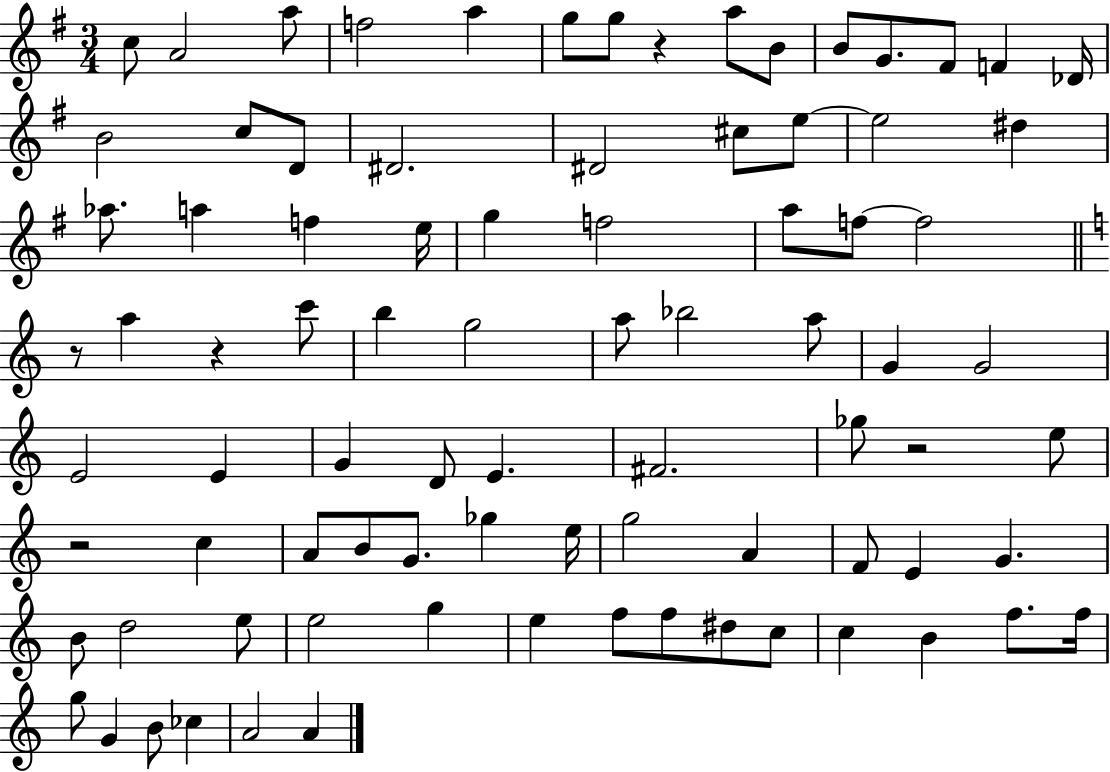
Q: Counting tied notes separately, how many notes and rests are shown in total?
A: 85